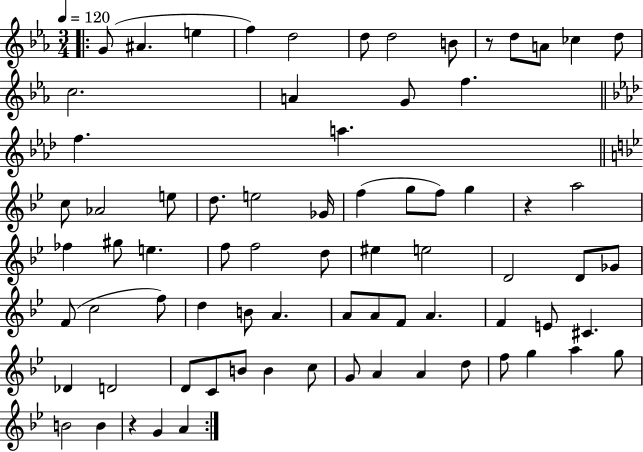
X:1
T:
M:3/4
L:1/8
Q:1/4=120
K:Eb
|: (G ^A3 =e2 | f2) d4 | d d4 =B | z d =A _c2 d |
c6 | =A2 G f3 ||
K:Ab
f3 =a3 ||
K:Gm
c _A4 =e | d3/2 =e4 _G/2 | (f2 g f) g2 | z2 a4 |
_f2 ^g =e3 | f f4 d | ^e2 =e4 | D4 D _G |
(F c4 f) | d2 =B A3 | A A F A3 | F2 =E ^C3 |
_D2 =D4 | D C =B =B2 c | G A2 A2 d | f g2 a2 g |
=B4 =B2 | z2 G2 A2 :|